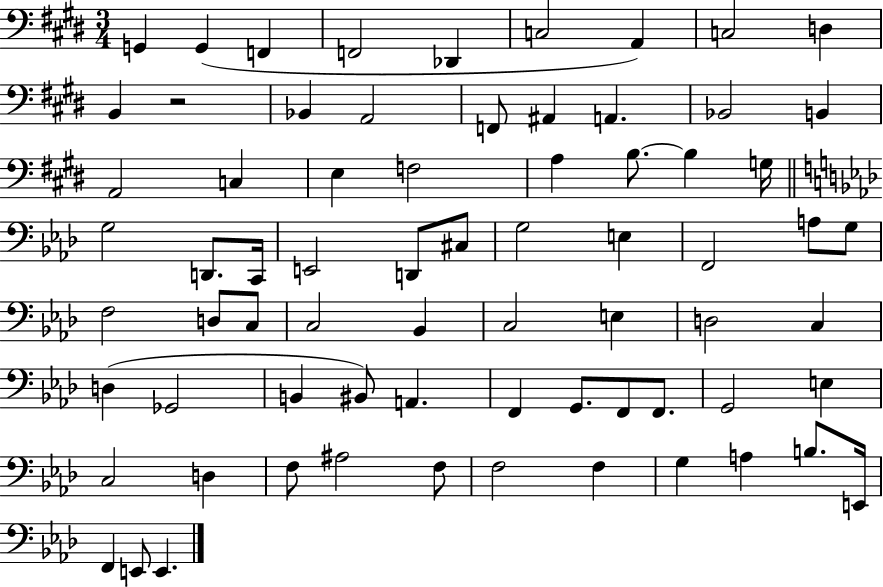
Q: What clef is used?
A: bass